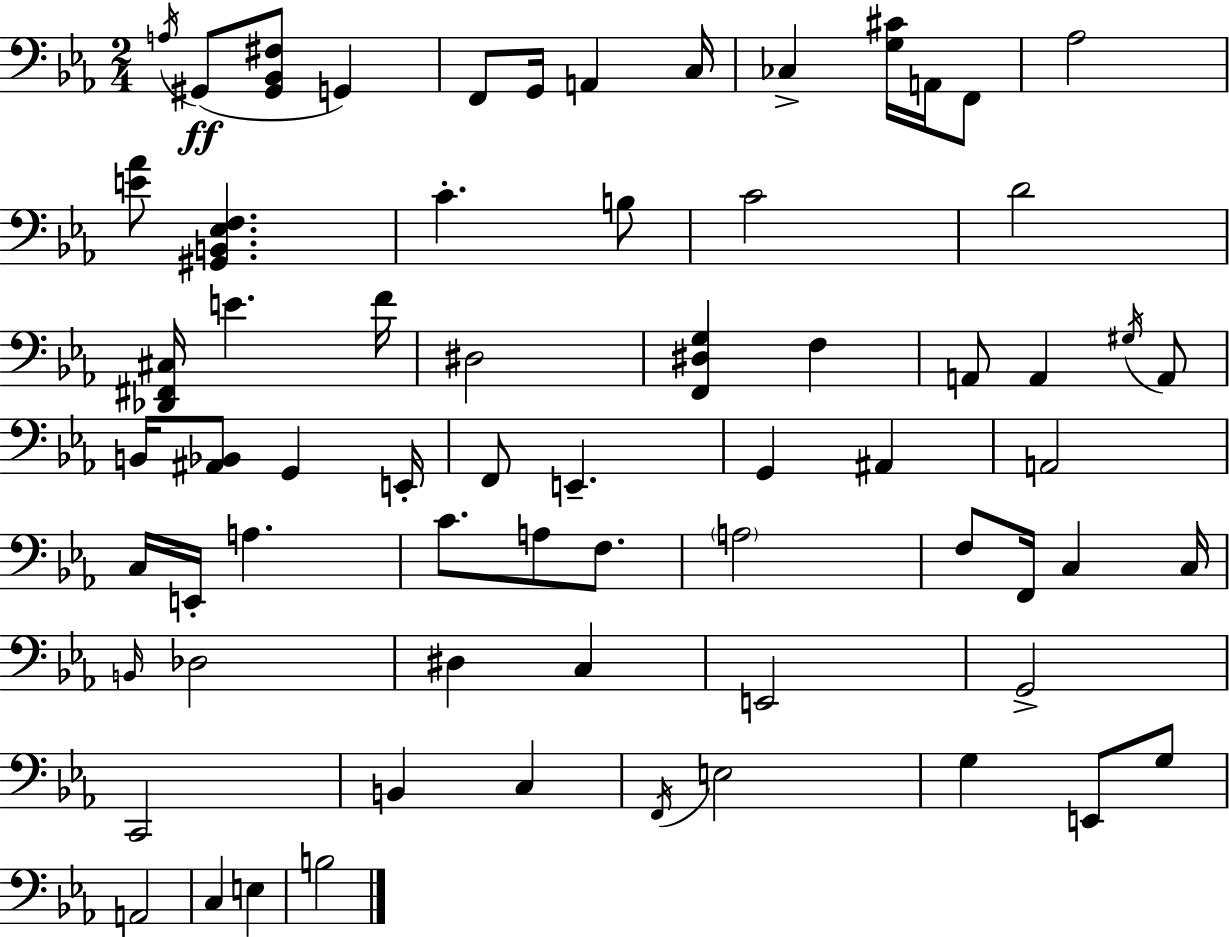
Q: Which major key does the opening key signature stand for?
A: Eb major